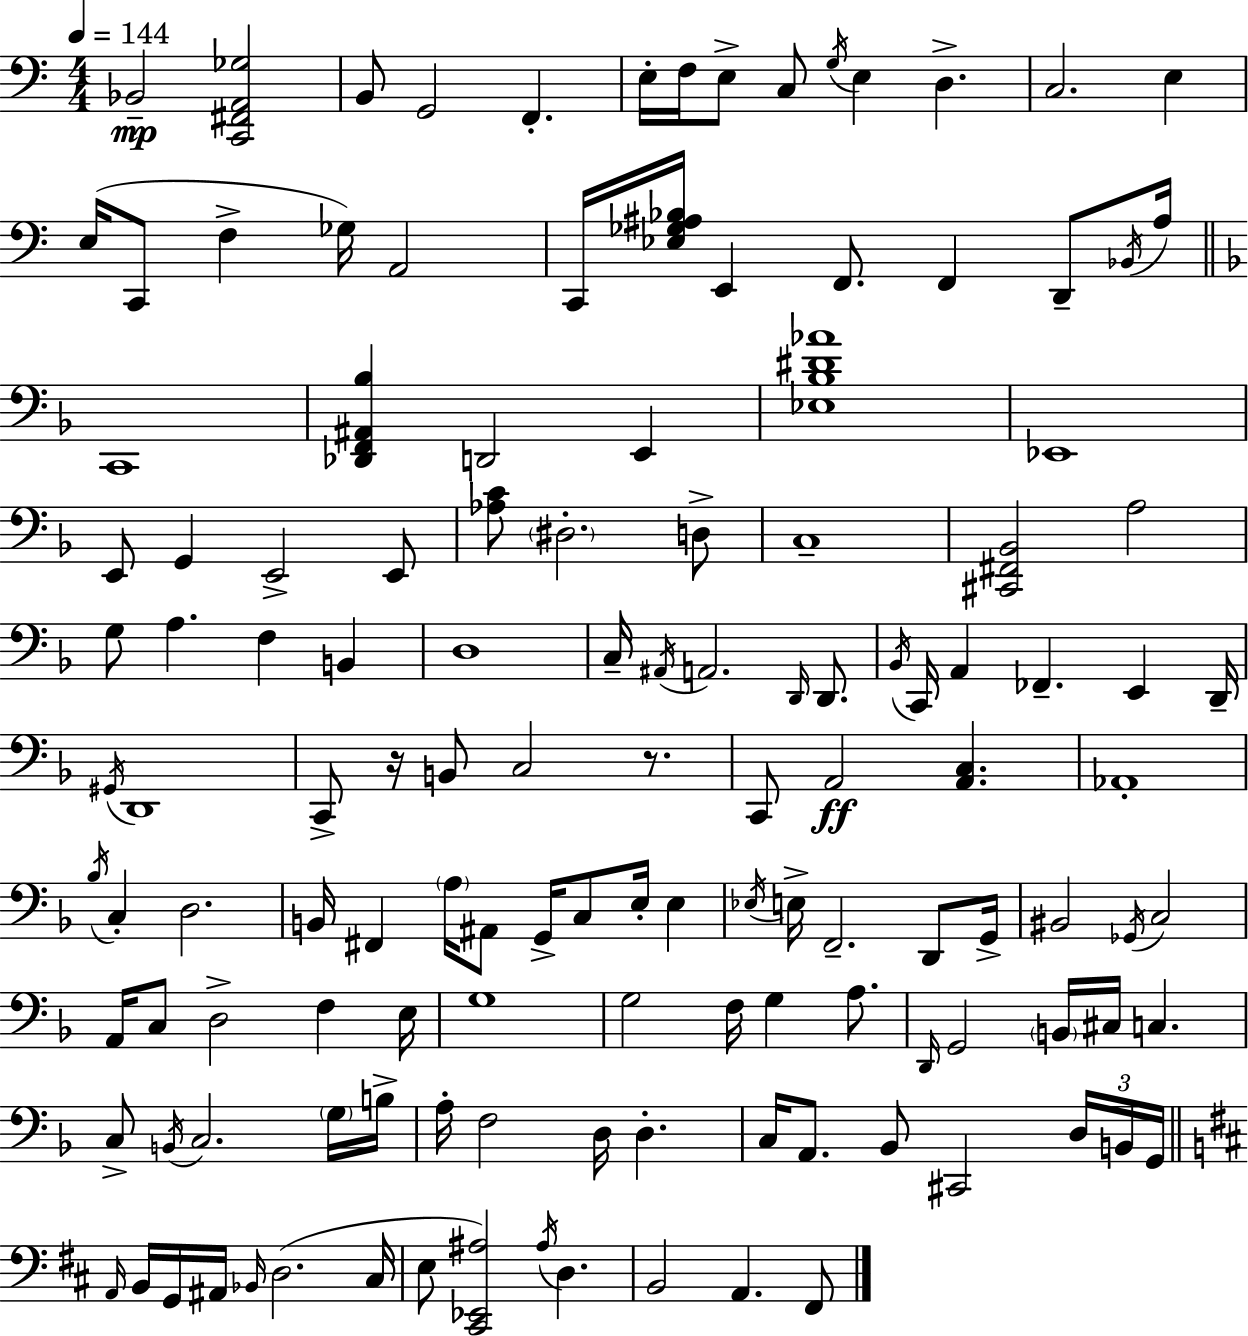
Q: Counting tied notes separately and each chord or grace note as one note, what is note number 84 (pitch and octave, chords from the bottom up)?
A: G2